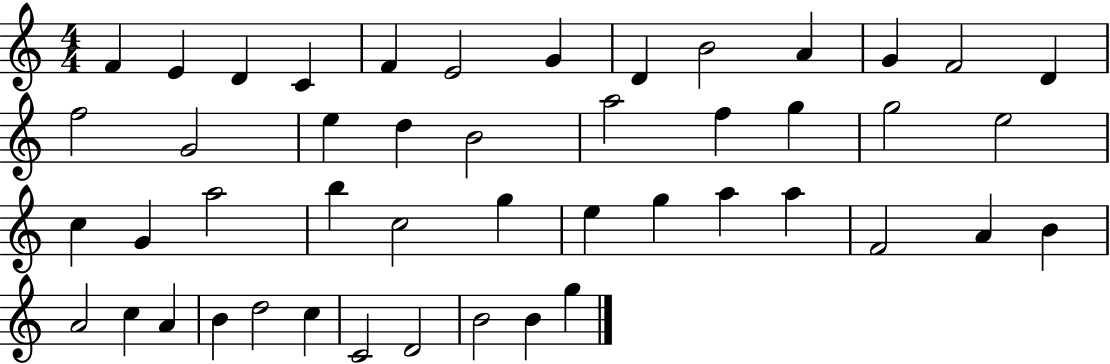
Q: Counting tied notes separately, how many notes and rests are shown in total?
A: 47